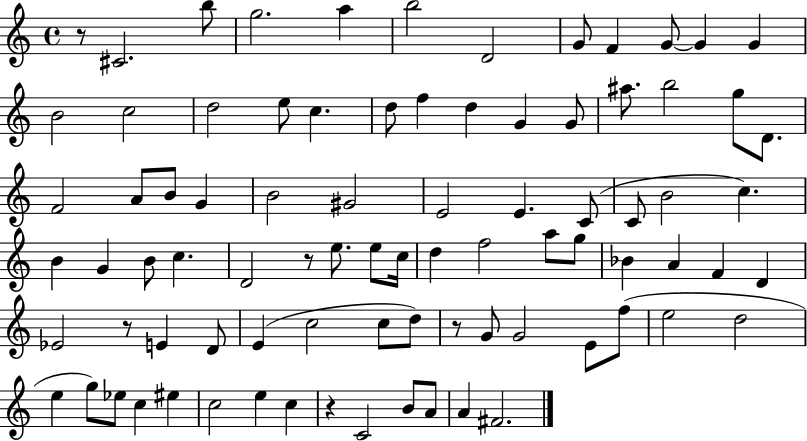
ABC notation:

X:1
T:
M:C
L:1/8
K:C
z ^C6 b | g6 a2 | b4 D4 | G F2 G- G2 G2 |
B4 c4 | d4 e c3 | d f2 d2 G2 G | ^a3/2 b4 g D3/2 |
F4 A B G2 | B4 ^G4 | E4 E3 (C | C B4 c3) |
B2 G2 B c3 | D4 z e3/2 e c/2 | d2 f4 a g | _B2 A2 F2 D2 |
_E4 z =E2 D | (E2 c4 c d) | z G G4 E (f | e4 d4 |
e2 g) _e c2 ^e2 | c4 e2 c2 | z2 C4 B A | A2 ^F6 |]